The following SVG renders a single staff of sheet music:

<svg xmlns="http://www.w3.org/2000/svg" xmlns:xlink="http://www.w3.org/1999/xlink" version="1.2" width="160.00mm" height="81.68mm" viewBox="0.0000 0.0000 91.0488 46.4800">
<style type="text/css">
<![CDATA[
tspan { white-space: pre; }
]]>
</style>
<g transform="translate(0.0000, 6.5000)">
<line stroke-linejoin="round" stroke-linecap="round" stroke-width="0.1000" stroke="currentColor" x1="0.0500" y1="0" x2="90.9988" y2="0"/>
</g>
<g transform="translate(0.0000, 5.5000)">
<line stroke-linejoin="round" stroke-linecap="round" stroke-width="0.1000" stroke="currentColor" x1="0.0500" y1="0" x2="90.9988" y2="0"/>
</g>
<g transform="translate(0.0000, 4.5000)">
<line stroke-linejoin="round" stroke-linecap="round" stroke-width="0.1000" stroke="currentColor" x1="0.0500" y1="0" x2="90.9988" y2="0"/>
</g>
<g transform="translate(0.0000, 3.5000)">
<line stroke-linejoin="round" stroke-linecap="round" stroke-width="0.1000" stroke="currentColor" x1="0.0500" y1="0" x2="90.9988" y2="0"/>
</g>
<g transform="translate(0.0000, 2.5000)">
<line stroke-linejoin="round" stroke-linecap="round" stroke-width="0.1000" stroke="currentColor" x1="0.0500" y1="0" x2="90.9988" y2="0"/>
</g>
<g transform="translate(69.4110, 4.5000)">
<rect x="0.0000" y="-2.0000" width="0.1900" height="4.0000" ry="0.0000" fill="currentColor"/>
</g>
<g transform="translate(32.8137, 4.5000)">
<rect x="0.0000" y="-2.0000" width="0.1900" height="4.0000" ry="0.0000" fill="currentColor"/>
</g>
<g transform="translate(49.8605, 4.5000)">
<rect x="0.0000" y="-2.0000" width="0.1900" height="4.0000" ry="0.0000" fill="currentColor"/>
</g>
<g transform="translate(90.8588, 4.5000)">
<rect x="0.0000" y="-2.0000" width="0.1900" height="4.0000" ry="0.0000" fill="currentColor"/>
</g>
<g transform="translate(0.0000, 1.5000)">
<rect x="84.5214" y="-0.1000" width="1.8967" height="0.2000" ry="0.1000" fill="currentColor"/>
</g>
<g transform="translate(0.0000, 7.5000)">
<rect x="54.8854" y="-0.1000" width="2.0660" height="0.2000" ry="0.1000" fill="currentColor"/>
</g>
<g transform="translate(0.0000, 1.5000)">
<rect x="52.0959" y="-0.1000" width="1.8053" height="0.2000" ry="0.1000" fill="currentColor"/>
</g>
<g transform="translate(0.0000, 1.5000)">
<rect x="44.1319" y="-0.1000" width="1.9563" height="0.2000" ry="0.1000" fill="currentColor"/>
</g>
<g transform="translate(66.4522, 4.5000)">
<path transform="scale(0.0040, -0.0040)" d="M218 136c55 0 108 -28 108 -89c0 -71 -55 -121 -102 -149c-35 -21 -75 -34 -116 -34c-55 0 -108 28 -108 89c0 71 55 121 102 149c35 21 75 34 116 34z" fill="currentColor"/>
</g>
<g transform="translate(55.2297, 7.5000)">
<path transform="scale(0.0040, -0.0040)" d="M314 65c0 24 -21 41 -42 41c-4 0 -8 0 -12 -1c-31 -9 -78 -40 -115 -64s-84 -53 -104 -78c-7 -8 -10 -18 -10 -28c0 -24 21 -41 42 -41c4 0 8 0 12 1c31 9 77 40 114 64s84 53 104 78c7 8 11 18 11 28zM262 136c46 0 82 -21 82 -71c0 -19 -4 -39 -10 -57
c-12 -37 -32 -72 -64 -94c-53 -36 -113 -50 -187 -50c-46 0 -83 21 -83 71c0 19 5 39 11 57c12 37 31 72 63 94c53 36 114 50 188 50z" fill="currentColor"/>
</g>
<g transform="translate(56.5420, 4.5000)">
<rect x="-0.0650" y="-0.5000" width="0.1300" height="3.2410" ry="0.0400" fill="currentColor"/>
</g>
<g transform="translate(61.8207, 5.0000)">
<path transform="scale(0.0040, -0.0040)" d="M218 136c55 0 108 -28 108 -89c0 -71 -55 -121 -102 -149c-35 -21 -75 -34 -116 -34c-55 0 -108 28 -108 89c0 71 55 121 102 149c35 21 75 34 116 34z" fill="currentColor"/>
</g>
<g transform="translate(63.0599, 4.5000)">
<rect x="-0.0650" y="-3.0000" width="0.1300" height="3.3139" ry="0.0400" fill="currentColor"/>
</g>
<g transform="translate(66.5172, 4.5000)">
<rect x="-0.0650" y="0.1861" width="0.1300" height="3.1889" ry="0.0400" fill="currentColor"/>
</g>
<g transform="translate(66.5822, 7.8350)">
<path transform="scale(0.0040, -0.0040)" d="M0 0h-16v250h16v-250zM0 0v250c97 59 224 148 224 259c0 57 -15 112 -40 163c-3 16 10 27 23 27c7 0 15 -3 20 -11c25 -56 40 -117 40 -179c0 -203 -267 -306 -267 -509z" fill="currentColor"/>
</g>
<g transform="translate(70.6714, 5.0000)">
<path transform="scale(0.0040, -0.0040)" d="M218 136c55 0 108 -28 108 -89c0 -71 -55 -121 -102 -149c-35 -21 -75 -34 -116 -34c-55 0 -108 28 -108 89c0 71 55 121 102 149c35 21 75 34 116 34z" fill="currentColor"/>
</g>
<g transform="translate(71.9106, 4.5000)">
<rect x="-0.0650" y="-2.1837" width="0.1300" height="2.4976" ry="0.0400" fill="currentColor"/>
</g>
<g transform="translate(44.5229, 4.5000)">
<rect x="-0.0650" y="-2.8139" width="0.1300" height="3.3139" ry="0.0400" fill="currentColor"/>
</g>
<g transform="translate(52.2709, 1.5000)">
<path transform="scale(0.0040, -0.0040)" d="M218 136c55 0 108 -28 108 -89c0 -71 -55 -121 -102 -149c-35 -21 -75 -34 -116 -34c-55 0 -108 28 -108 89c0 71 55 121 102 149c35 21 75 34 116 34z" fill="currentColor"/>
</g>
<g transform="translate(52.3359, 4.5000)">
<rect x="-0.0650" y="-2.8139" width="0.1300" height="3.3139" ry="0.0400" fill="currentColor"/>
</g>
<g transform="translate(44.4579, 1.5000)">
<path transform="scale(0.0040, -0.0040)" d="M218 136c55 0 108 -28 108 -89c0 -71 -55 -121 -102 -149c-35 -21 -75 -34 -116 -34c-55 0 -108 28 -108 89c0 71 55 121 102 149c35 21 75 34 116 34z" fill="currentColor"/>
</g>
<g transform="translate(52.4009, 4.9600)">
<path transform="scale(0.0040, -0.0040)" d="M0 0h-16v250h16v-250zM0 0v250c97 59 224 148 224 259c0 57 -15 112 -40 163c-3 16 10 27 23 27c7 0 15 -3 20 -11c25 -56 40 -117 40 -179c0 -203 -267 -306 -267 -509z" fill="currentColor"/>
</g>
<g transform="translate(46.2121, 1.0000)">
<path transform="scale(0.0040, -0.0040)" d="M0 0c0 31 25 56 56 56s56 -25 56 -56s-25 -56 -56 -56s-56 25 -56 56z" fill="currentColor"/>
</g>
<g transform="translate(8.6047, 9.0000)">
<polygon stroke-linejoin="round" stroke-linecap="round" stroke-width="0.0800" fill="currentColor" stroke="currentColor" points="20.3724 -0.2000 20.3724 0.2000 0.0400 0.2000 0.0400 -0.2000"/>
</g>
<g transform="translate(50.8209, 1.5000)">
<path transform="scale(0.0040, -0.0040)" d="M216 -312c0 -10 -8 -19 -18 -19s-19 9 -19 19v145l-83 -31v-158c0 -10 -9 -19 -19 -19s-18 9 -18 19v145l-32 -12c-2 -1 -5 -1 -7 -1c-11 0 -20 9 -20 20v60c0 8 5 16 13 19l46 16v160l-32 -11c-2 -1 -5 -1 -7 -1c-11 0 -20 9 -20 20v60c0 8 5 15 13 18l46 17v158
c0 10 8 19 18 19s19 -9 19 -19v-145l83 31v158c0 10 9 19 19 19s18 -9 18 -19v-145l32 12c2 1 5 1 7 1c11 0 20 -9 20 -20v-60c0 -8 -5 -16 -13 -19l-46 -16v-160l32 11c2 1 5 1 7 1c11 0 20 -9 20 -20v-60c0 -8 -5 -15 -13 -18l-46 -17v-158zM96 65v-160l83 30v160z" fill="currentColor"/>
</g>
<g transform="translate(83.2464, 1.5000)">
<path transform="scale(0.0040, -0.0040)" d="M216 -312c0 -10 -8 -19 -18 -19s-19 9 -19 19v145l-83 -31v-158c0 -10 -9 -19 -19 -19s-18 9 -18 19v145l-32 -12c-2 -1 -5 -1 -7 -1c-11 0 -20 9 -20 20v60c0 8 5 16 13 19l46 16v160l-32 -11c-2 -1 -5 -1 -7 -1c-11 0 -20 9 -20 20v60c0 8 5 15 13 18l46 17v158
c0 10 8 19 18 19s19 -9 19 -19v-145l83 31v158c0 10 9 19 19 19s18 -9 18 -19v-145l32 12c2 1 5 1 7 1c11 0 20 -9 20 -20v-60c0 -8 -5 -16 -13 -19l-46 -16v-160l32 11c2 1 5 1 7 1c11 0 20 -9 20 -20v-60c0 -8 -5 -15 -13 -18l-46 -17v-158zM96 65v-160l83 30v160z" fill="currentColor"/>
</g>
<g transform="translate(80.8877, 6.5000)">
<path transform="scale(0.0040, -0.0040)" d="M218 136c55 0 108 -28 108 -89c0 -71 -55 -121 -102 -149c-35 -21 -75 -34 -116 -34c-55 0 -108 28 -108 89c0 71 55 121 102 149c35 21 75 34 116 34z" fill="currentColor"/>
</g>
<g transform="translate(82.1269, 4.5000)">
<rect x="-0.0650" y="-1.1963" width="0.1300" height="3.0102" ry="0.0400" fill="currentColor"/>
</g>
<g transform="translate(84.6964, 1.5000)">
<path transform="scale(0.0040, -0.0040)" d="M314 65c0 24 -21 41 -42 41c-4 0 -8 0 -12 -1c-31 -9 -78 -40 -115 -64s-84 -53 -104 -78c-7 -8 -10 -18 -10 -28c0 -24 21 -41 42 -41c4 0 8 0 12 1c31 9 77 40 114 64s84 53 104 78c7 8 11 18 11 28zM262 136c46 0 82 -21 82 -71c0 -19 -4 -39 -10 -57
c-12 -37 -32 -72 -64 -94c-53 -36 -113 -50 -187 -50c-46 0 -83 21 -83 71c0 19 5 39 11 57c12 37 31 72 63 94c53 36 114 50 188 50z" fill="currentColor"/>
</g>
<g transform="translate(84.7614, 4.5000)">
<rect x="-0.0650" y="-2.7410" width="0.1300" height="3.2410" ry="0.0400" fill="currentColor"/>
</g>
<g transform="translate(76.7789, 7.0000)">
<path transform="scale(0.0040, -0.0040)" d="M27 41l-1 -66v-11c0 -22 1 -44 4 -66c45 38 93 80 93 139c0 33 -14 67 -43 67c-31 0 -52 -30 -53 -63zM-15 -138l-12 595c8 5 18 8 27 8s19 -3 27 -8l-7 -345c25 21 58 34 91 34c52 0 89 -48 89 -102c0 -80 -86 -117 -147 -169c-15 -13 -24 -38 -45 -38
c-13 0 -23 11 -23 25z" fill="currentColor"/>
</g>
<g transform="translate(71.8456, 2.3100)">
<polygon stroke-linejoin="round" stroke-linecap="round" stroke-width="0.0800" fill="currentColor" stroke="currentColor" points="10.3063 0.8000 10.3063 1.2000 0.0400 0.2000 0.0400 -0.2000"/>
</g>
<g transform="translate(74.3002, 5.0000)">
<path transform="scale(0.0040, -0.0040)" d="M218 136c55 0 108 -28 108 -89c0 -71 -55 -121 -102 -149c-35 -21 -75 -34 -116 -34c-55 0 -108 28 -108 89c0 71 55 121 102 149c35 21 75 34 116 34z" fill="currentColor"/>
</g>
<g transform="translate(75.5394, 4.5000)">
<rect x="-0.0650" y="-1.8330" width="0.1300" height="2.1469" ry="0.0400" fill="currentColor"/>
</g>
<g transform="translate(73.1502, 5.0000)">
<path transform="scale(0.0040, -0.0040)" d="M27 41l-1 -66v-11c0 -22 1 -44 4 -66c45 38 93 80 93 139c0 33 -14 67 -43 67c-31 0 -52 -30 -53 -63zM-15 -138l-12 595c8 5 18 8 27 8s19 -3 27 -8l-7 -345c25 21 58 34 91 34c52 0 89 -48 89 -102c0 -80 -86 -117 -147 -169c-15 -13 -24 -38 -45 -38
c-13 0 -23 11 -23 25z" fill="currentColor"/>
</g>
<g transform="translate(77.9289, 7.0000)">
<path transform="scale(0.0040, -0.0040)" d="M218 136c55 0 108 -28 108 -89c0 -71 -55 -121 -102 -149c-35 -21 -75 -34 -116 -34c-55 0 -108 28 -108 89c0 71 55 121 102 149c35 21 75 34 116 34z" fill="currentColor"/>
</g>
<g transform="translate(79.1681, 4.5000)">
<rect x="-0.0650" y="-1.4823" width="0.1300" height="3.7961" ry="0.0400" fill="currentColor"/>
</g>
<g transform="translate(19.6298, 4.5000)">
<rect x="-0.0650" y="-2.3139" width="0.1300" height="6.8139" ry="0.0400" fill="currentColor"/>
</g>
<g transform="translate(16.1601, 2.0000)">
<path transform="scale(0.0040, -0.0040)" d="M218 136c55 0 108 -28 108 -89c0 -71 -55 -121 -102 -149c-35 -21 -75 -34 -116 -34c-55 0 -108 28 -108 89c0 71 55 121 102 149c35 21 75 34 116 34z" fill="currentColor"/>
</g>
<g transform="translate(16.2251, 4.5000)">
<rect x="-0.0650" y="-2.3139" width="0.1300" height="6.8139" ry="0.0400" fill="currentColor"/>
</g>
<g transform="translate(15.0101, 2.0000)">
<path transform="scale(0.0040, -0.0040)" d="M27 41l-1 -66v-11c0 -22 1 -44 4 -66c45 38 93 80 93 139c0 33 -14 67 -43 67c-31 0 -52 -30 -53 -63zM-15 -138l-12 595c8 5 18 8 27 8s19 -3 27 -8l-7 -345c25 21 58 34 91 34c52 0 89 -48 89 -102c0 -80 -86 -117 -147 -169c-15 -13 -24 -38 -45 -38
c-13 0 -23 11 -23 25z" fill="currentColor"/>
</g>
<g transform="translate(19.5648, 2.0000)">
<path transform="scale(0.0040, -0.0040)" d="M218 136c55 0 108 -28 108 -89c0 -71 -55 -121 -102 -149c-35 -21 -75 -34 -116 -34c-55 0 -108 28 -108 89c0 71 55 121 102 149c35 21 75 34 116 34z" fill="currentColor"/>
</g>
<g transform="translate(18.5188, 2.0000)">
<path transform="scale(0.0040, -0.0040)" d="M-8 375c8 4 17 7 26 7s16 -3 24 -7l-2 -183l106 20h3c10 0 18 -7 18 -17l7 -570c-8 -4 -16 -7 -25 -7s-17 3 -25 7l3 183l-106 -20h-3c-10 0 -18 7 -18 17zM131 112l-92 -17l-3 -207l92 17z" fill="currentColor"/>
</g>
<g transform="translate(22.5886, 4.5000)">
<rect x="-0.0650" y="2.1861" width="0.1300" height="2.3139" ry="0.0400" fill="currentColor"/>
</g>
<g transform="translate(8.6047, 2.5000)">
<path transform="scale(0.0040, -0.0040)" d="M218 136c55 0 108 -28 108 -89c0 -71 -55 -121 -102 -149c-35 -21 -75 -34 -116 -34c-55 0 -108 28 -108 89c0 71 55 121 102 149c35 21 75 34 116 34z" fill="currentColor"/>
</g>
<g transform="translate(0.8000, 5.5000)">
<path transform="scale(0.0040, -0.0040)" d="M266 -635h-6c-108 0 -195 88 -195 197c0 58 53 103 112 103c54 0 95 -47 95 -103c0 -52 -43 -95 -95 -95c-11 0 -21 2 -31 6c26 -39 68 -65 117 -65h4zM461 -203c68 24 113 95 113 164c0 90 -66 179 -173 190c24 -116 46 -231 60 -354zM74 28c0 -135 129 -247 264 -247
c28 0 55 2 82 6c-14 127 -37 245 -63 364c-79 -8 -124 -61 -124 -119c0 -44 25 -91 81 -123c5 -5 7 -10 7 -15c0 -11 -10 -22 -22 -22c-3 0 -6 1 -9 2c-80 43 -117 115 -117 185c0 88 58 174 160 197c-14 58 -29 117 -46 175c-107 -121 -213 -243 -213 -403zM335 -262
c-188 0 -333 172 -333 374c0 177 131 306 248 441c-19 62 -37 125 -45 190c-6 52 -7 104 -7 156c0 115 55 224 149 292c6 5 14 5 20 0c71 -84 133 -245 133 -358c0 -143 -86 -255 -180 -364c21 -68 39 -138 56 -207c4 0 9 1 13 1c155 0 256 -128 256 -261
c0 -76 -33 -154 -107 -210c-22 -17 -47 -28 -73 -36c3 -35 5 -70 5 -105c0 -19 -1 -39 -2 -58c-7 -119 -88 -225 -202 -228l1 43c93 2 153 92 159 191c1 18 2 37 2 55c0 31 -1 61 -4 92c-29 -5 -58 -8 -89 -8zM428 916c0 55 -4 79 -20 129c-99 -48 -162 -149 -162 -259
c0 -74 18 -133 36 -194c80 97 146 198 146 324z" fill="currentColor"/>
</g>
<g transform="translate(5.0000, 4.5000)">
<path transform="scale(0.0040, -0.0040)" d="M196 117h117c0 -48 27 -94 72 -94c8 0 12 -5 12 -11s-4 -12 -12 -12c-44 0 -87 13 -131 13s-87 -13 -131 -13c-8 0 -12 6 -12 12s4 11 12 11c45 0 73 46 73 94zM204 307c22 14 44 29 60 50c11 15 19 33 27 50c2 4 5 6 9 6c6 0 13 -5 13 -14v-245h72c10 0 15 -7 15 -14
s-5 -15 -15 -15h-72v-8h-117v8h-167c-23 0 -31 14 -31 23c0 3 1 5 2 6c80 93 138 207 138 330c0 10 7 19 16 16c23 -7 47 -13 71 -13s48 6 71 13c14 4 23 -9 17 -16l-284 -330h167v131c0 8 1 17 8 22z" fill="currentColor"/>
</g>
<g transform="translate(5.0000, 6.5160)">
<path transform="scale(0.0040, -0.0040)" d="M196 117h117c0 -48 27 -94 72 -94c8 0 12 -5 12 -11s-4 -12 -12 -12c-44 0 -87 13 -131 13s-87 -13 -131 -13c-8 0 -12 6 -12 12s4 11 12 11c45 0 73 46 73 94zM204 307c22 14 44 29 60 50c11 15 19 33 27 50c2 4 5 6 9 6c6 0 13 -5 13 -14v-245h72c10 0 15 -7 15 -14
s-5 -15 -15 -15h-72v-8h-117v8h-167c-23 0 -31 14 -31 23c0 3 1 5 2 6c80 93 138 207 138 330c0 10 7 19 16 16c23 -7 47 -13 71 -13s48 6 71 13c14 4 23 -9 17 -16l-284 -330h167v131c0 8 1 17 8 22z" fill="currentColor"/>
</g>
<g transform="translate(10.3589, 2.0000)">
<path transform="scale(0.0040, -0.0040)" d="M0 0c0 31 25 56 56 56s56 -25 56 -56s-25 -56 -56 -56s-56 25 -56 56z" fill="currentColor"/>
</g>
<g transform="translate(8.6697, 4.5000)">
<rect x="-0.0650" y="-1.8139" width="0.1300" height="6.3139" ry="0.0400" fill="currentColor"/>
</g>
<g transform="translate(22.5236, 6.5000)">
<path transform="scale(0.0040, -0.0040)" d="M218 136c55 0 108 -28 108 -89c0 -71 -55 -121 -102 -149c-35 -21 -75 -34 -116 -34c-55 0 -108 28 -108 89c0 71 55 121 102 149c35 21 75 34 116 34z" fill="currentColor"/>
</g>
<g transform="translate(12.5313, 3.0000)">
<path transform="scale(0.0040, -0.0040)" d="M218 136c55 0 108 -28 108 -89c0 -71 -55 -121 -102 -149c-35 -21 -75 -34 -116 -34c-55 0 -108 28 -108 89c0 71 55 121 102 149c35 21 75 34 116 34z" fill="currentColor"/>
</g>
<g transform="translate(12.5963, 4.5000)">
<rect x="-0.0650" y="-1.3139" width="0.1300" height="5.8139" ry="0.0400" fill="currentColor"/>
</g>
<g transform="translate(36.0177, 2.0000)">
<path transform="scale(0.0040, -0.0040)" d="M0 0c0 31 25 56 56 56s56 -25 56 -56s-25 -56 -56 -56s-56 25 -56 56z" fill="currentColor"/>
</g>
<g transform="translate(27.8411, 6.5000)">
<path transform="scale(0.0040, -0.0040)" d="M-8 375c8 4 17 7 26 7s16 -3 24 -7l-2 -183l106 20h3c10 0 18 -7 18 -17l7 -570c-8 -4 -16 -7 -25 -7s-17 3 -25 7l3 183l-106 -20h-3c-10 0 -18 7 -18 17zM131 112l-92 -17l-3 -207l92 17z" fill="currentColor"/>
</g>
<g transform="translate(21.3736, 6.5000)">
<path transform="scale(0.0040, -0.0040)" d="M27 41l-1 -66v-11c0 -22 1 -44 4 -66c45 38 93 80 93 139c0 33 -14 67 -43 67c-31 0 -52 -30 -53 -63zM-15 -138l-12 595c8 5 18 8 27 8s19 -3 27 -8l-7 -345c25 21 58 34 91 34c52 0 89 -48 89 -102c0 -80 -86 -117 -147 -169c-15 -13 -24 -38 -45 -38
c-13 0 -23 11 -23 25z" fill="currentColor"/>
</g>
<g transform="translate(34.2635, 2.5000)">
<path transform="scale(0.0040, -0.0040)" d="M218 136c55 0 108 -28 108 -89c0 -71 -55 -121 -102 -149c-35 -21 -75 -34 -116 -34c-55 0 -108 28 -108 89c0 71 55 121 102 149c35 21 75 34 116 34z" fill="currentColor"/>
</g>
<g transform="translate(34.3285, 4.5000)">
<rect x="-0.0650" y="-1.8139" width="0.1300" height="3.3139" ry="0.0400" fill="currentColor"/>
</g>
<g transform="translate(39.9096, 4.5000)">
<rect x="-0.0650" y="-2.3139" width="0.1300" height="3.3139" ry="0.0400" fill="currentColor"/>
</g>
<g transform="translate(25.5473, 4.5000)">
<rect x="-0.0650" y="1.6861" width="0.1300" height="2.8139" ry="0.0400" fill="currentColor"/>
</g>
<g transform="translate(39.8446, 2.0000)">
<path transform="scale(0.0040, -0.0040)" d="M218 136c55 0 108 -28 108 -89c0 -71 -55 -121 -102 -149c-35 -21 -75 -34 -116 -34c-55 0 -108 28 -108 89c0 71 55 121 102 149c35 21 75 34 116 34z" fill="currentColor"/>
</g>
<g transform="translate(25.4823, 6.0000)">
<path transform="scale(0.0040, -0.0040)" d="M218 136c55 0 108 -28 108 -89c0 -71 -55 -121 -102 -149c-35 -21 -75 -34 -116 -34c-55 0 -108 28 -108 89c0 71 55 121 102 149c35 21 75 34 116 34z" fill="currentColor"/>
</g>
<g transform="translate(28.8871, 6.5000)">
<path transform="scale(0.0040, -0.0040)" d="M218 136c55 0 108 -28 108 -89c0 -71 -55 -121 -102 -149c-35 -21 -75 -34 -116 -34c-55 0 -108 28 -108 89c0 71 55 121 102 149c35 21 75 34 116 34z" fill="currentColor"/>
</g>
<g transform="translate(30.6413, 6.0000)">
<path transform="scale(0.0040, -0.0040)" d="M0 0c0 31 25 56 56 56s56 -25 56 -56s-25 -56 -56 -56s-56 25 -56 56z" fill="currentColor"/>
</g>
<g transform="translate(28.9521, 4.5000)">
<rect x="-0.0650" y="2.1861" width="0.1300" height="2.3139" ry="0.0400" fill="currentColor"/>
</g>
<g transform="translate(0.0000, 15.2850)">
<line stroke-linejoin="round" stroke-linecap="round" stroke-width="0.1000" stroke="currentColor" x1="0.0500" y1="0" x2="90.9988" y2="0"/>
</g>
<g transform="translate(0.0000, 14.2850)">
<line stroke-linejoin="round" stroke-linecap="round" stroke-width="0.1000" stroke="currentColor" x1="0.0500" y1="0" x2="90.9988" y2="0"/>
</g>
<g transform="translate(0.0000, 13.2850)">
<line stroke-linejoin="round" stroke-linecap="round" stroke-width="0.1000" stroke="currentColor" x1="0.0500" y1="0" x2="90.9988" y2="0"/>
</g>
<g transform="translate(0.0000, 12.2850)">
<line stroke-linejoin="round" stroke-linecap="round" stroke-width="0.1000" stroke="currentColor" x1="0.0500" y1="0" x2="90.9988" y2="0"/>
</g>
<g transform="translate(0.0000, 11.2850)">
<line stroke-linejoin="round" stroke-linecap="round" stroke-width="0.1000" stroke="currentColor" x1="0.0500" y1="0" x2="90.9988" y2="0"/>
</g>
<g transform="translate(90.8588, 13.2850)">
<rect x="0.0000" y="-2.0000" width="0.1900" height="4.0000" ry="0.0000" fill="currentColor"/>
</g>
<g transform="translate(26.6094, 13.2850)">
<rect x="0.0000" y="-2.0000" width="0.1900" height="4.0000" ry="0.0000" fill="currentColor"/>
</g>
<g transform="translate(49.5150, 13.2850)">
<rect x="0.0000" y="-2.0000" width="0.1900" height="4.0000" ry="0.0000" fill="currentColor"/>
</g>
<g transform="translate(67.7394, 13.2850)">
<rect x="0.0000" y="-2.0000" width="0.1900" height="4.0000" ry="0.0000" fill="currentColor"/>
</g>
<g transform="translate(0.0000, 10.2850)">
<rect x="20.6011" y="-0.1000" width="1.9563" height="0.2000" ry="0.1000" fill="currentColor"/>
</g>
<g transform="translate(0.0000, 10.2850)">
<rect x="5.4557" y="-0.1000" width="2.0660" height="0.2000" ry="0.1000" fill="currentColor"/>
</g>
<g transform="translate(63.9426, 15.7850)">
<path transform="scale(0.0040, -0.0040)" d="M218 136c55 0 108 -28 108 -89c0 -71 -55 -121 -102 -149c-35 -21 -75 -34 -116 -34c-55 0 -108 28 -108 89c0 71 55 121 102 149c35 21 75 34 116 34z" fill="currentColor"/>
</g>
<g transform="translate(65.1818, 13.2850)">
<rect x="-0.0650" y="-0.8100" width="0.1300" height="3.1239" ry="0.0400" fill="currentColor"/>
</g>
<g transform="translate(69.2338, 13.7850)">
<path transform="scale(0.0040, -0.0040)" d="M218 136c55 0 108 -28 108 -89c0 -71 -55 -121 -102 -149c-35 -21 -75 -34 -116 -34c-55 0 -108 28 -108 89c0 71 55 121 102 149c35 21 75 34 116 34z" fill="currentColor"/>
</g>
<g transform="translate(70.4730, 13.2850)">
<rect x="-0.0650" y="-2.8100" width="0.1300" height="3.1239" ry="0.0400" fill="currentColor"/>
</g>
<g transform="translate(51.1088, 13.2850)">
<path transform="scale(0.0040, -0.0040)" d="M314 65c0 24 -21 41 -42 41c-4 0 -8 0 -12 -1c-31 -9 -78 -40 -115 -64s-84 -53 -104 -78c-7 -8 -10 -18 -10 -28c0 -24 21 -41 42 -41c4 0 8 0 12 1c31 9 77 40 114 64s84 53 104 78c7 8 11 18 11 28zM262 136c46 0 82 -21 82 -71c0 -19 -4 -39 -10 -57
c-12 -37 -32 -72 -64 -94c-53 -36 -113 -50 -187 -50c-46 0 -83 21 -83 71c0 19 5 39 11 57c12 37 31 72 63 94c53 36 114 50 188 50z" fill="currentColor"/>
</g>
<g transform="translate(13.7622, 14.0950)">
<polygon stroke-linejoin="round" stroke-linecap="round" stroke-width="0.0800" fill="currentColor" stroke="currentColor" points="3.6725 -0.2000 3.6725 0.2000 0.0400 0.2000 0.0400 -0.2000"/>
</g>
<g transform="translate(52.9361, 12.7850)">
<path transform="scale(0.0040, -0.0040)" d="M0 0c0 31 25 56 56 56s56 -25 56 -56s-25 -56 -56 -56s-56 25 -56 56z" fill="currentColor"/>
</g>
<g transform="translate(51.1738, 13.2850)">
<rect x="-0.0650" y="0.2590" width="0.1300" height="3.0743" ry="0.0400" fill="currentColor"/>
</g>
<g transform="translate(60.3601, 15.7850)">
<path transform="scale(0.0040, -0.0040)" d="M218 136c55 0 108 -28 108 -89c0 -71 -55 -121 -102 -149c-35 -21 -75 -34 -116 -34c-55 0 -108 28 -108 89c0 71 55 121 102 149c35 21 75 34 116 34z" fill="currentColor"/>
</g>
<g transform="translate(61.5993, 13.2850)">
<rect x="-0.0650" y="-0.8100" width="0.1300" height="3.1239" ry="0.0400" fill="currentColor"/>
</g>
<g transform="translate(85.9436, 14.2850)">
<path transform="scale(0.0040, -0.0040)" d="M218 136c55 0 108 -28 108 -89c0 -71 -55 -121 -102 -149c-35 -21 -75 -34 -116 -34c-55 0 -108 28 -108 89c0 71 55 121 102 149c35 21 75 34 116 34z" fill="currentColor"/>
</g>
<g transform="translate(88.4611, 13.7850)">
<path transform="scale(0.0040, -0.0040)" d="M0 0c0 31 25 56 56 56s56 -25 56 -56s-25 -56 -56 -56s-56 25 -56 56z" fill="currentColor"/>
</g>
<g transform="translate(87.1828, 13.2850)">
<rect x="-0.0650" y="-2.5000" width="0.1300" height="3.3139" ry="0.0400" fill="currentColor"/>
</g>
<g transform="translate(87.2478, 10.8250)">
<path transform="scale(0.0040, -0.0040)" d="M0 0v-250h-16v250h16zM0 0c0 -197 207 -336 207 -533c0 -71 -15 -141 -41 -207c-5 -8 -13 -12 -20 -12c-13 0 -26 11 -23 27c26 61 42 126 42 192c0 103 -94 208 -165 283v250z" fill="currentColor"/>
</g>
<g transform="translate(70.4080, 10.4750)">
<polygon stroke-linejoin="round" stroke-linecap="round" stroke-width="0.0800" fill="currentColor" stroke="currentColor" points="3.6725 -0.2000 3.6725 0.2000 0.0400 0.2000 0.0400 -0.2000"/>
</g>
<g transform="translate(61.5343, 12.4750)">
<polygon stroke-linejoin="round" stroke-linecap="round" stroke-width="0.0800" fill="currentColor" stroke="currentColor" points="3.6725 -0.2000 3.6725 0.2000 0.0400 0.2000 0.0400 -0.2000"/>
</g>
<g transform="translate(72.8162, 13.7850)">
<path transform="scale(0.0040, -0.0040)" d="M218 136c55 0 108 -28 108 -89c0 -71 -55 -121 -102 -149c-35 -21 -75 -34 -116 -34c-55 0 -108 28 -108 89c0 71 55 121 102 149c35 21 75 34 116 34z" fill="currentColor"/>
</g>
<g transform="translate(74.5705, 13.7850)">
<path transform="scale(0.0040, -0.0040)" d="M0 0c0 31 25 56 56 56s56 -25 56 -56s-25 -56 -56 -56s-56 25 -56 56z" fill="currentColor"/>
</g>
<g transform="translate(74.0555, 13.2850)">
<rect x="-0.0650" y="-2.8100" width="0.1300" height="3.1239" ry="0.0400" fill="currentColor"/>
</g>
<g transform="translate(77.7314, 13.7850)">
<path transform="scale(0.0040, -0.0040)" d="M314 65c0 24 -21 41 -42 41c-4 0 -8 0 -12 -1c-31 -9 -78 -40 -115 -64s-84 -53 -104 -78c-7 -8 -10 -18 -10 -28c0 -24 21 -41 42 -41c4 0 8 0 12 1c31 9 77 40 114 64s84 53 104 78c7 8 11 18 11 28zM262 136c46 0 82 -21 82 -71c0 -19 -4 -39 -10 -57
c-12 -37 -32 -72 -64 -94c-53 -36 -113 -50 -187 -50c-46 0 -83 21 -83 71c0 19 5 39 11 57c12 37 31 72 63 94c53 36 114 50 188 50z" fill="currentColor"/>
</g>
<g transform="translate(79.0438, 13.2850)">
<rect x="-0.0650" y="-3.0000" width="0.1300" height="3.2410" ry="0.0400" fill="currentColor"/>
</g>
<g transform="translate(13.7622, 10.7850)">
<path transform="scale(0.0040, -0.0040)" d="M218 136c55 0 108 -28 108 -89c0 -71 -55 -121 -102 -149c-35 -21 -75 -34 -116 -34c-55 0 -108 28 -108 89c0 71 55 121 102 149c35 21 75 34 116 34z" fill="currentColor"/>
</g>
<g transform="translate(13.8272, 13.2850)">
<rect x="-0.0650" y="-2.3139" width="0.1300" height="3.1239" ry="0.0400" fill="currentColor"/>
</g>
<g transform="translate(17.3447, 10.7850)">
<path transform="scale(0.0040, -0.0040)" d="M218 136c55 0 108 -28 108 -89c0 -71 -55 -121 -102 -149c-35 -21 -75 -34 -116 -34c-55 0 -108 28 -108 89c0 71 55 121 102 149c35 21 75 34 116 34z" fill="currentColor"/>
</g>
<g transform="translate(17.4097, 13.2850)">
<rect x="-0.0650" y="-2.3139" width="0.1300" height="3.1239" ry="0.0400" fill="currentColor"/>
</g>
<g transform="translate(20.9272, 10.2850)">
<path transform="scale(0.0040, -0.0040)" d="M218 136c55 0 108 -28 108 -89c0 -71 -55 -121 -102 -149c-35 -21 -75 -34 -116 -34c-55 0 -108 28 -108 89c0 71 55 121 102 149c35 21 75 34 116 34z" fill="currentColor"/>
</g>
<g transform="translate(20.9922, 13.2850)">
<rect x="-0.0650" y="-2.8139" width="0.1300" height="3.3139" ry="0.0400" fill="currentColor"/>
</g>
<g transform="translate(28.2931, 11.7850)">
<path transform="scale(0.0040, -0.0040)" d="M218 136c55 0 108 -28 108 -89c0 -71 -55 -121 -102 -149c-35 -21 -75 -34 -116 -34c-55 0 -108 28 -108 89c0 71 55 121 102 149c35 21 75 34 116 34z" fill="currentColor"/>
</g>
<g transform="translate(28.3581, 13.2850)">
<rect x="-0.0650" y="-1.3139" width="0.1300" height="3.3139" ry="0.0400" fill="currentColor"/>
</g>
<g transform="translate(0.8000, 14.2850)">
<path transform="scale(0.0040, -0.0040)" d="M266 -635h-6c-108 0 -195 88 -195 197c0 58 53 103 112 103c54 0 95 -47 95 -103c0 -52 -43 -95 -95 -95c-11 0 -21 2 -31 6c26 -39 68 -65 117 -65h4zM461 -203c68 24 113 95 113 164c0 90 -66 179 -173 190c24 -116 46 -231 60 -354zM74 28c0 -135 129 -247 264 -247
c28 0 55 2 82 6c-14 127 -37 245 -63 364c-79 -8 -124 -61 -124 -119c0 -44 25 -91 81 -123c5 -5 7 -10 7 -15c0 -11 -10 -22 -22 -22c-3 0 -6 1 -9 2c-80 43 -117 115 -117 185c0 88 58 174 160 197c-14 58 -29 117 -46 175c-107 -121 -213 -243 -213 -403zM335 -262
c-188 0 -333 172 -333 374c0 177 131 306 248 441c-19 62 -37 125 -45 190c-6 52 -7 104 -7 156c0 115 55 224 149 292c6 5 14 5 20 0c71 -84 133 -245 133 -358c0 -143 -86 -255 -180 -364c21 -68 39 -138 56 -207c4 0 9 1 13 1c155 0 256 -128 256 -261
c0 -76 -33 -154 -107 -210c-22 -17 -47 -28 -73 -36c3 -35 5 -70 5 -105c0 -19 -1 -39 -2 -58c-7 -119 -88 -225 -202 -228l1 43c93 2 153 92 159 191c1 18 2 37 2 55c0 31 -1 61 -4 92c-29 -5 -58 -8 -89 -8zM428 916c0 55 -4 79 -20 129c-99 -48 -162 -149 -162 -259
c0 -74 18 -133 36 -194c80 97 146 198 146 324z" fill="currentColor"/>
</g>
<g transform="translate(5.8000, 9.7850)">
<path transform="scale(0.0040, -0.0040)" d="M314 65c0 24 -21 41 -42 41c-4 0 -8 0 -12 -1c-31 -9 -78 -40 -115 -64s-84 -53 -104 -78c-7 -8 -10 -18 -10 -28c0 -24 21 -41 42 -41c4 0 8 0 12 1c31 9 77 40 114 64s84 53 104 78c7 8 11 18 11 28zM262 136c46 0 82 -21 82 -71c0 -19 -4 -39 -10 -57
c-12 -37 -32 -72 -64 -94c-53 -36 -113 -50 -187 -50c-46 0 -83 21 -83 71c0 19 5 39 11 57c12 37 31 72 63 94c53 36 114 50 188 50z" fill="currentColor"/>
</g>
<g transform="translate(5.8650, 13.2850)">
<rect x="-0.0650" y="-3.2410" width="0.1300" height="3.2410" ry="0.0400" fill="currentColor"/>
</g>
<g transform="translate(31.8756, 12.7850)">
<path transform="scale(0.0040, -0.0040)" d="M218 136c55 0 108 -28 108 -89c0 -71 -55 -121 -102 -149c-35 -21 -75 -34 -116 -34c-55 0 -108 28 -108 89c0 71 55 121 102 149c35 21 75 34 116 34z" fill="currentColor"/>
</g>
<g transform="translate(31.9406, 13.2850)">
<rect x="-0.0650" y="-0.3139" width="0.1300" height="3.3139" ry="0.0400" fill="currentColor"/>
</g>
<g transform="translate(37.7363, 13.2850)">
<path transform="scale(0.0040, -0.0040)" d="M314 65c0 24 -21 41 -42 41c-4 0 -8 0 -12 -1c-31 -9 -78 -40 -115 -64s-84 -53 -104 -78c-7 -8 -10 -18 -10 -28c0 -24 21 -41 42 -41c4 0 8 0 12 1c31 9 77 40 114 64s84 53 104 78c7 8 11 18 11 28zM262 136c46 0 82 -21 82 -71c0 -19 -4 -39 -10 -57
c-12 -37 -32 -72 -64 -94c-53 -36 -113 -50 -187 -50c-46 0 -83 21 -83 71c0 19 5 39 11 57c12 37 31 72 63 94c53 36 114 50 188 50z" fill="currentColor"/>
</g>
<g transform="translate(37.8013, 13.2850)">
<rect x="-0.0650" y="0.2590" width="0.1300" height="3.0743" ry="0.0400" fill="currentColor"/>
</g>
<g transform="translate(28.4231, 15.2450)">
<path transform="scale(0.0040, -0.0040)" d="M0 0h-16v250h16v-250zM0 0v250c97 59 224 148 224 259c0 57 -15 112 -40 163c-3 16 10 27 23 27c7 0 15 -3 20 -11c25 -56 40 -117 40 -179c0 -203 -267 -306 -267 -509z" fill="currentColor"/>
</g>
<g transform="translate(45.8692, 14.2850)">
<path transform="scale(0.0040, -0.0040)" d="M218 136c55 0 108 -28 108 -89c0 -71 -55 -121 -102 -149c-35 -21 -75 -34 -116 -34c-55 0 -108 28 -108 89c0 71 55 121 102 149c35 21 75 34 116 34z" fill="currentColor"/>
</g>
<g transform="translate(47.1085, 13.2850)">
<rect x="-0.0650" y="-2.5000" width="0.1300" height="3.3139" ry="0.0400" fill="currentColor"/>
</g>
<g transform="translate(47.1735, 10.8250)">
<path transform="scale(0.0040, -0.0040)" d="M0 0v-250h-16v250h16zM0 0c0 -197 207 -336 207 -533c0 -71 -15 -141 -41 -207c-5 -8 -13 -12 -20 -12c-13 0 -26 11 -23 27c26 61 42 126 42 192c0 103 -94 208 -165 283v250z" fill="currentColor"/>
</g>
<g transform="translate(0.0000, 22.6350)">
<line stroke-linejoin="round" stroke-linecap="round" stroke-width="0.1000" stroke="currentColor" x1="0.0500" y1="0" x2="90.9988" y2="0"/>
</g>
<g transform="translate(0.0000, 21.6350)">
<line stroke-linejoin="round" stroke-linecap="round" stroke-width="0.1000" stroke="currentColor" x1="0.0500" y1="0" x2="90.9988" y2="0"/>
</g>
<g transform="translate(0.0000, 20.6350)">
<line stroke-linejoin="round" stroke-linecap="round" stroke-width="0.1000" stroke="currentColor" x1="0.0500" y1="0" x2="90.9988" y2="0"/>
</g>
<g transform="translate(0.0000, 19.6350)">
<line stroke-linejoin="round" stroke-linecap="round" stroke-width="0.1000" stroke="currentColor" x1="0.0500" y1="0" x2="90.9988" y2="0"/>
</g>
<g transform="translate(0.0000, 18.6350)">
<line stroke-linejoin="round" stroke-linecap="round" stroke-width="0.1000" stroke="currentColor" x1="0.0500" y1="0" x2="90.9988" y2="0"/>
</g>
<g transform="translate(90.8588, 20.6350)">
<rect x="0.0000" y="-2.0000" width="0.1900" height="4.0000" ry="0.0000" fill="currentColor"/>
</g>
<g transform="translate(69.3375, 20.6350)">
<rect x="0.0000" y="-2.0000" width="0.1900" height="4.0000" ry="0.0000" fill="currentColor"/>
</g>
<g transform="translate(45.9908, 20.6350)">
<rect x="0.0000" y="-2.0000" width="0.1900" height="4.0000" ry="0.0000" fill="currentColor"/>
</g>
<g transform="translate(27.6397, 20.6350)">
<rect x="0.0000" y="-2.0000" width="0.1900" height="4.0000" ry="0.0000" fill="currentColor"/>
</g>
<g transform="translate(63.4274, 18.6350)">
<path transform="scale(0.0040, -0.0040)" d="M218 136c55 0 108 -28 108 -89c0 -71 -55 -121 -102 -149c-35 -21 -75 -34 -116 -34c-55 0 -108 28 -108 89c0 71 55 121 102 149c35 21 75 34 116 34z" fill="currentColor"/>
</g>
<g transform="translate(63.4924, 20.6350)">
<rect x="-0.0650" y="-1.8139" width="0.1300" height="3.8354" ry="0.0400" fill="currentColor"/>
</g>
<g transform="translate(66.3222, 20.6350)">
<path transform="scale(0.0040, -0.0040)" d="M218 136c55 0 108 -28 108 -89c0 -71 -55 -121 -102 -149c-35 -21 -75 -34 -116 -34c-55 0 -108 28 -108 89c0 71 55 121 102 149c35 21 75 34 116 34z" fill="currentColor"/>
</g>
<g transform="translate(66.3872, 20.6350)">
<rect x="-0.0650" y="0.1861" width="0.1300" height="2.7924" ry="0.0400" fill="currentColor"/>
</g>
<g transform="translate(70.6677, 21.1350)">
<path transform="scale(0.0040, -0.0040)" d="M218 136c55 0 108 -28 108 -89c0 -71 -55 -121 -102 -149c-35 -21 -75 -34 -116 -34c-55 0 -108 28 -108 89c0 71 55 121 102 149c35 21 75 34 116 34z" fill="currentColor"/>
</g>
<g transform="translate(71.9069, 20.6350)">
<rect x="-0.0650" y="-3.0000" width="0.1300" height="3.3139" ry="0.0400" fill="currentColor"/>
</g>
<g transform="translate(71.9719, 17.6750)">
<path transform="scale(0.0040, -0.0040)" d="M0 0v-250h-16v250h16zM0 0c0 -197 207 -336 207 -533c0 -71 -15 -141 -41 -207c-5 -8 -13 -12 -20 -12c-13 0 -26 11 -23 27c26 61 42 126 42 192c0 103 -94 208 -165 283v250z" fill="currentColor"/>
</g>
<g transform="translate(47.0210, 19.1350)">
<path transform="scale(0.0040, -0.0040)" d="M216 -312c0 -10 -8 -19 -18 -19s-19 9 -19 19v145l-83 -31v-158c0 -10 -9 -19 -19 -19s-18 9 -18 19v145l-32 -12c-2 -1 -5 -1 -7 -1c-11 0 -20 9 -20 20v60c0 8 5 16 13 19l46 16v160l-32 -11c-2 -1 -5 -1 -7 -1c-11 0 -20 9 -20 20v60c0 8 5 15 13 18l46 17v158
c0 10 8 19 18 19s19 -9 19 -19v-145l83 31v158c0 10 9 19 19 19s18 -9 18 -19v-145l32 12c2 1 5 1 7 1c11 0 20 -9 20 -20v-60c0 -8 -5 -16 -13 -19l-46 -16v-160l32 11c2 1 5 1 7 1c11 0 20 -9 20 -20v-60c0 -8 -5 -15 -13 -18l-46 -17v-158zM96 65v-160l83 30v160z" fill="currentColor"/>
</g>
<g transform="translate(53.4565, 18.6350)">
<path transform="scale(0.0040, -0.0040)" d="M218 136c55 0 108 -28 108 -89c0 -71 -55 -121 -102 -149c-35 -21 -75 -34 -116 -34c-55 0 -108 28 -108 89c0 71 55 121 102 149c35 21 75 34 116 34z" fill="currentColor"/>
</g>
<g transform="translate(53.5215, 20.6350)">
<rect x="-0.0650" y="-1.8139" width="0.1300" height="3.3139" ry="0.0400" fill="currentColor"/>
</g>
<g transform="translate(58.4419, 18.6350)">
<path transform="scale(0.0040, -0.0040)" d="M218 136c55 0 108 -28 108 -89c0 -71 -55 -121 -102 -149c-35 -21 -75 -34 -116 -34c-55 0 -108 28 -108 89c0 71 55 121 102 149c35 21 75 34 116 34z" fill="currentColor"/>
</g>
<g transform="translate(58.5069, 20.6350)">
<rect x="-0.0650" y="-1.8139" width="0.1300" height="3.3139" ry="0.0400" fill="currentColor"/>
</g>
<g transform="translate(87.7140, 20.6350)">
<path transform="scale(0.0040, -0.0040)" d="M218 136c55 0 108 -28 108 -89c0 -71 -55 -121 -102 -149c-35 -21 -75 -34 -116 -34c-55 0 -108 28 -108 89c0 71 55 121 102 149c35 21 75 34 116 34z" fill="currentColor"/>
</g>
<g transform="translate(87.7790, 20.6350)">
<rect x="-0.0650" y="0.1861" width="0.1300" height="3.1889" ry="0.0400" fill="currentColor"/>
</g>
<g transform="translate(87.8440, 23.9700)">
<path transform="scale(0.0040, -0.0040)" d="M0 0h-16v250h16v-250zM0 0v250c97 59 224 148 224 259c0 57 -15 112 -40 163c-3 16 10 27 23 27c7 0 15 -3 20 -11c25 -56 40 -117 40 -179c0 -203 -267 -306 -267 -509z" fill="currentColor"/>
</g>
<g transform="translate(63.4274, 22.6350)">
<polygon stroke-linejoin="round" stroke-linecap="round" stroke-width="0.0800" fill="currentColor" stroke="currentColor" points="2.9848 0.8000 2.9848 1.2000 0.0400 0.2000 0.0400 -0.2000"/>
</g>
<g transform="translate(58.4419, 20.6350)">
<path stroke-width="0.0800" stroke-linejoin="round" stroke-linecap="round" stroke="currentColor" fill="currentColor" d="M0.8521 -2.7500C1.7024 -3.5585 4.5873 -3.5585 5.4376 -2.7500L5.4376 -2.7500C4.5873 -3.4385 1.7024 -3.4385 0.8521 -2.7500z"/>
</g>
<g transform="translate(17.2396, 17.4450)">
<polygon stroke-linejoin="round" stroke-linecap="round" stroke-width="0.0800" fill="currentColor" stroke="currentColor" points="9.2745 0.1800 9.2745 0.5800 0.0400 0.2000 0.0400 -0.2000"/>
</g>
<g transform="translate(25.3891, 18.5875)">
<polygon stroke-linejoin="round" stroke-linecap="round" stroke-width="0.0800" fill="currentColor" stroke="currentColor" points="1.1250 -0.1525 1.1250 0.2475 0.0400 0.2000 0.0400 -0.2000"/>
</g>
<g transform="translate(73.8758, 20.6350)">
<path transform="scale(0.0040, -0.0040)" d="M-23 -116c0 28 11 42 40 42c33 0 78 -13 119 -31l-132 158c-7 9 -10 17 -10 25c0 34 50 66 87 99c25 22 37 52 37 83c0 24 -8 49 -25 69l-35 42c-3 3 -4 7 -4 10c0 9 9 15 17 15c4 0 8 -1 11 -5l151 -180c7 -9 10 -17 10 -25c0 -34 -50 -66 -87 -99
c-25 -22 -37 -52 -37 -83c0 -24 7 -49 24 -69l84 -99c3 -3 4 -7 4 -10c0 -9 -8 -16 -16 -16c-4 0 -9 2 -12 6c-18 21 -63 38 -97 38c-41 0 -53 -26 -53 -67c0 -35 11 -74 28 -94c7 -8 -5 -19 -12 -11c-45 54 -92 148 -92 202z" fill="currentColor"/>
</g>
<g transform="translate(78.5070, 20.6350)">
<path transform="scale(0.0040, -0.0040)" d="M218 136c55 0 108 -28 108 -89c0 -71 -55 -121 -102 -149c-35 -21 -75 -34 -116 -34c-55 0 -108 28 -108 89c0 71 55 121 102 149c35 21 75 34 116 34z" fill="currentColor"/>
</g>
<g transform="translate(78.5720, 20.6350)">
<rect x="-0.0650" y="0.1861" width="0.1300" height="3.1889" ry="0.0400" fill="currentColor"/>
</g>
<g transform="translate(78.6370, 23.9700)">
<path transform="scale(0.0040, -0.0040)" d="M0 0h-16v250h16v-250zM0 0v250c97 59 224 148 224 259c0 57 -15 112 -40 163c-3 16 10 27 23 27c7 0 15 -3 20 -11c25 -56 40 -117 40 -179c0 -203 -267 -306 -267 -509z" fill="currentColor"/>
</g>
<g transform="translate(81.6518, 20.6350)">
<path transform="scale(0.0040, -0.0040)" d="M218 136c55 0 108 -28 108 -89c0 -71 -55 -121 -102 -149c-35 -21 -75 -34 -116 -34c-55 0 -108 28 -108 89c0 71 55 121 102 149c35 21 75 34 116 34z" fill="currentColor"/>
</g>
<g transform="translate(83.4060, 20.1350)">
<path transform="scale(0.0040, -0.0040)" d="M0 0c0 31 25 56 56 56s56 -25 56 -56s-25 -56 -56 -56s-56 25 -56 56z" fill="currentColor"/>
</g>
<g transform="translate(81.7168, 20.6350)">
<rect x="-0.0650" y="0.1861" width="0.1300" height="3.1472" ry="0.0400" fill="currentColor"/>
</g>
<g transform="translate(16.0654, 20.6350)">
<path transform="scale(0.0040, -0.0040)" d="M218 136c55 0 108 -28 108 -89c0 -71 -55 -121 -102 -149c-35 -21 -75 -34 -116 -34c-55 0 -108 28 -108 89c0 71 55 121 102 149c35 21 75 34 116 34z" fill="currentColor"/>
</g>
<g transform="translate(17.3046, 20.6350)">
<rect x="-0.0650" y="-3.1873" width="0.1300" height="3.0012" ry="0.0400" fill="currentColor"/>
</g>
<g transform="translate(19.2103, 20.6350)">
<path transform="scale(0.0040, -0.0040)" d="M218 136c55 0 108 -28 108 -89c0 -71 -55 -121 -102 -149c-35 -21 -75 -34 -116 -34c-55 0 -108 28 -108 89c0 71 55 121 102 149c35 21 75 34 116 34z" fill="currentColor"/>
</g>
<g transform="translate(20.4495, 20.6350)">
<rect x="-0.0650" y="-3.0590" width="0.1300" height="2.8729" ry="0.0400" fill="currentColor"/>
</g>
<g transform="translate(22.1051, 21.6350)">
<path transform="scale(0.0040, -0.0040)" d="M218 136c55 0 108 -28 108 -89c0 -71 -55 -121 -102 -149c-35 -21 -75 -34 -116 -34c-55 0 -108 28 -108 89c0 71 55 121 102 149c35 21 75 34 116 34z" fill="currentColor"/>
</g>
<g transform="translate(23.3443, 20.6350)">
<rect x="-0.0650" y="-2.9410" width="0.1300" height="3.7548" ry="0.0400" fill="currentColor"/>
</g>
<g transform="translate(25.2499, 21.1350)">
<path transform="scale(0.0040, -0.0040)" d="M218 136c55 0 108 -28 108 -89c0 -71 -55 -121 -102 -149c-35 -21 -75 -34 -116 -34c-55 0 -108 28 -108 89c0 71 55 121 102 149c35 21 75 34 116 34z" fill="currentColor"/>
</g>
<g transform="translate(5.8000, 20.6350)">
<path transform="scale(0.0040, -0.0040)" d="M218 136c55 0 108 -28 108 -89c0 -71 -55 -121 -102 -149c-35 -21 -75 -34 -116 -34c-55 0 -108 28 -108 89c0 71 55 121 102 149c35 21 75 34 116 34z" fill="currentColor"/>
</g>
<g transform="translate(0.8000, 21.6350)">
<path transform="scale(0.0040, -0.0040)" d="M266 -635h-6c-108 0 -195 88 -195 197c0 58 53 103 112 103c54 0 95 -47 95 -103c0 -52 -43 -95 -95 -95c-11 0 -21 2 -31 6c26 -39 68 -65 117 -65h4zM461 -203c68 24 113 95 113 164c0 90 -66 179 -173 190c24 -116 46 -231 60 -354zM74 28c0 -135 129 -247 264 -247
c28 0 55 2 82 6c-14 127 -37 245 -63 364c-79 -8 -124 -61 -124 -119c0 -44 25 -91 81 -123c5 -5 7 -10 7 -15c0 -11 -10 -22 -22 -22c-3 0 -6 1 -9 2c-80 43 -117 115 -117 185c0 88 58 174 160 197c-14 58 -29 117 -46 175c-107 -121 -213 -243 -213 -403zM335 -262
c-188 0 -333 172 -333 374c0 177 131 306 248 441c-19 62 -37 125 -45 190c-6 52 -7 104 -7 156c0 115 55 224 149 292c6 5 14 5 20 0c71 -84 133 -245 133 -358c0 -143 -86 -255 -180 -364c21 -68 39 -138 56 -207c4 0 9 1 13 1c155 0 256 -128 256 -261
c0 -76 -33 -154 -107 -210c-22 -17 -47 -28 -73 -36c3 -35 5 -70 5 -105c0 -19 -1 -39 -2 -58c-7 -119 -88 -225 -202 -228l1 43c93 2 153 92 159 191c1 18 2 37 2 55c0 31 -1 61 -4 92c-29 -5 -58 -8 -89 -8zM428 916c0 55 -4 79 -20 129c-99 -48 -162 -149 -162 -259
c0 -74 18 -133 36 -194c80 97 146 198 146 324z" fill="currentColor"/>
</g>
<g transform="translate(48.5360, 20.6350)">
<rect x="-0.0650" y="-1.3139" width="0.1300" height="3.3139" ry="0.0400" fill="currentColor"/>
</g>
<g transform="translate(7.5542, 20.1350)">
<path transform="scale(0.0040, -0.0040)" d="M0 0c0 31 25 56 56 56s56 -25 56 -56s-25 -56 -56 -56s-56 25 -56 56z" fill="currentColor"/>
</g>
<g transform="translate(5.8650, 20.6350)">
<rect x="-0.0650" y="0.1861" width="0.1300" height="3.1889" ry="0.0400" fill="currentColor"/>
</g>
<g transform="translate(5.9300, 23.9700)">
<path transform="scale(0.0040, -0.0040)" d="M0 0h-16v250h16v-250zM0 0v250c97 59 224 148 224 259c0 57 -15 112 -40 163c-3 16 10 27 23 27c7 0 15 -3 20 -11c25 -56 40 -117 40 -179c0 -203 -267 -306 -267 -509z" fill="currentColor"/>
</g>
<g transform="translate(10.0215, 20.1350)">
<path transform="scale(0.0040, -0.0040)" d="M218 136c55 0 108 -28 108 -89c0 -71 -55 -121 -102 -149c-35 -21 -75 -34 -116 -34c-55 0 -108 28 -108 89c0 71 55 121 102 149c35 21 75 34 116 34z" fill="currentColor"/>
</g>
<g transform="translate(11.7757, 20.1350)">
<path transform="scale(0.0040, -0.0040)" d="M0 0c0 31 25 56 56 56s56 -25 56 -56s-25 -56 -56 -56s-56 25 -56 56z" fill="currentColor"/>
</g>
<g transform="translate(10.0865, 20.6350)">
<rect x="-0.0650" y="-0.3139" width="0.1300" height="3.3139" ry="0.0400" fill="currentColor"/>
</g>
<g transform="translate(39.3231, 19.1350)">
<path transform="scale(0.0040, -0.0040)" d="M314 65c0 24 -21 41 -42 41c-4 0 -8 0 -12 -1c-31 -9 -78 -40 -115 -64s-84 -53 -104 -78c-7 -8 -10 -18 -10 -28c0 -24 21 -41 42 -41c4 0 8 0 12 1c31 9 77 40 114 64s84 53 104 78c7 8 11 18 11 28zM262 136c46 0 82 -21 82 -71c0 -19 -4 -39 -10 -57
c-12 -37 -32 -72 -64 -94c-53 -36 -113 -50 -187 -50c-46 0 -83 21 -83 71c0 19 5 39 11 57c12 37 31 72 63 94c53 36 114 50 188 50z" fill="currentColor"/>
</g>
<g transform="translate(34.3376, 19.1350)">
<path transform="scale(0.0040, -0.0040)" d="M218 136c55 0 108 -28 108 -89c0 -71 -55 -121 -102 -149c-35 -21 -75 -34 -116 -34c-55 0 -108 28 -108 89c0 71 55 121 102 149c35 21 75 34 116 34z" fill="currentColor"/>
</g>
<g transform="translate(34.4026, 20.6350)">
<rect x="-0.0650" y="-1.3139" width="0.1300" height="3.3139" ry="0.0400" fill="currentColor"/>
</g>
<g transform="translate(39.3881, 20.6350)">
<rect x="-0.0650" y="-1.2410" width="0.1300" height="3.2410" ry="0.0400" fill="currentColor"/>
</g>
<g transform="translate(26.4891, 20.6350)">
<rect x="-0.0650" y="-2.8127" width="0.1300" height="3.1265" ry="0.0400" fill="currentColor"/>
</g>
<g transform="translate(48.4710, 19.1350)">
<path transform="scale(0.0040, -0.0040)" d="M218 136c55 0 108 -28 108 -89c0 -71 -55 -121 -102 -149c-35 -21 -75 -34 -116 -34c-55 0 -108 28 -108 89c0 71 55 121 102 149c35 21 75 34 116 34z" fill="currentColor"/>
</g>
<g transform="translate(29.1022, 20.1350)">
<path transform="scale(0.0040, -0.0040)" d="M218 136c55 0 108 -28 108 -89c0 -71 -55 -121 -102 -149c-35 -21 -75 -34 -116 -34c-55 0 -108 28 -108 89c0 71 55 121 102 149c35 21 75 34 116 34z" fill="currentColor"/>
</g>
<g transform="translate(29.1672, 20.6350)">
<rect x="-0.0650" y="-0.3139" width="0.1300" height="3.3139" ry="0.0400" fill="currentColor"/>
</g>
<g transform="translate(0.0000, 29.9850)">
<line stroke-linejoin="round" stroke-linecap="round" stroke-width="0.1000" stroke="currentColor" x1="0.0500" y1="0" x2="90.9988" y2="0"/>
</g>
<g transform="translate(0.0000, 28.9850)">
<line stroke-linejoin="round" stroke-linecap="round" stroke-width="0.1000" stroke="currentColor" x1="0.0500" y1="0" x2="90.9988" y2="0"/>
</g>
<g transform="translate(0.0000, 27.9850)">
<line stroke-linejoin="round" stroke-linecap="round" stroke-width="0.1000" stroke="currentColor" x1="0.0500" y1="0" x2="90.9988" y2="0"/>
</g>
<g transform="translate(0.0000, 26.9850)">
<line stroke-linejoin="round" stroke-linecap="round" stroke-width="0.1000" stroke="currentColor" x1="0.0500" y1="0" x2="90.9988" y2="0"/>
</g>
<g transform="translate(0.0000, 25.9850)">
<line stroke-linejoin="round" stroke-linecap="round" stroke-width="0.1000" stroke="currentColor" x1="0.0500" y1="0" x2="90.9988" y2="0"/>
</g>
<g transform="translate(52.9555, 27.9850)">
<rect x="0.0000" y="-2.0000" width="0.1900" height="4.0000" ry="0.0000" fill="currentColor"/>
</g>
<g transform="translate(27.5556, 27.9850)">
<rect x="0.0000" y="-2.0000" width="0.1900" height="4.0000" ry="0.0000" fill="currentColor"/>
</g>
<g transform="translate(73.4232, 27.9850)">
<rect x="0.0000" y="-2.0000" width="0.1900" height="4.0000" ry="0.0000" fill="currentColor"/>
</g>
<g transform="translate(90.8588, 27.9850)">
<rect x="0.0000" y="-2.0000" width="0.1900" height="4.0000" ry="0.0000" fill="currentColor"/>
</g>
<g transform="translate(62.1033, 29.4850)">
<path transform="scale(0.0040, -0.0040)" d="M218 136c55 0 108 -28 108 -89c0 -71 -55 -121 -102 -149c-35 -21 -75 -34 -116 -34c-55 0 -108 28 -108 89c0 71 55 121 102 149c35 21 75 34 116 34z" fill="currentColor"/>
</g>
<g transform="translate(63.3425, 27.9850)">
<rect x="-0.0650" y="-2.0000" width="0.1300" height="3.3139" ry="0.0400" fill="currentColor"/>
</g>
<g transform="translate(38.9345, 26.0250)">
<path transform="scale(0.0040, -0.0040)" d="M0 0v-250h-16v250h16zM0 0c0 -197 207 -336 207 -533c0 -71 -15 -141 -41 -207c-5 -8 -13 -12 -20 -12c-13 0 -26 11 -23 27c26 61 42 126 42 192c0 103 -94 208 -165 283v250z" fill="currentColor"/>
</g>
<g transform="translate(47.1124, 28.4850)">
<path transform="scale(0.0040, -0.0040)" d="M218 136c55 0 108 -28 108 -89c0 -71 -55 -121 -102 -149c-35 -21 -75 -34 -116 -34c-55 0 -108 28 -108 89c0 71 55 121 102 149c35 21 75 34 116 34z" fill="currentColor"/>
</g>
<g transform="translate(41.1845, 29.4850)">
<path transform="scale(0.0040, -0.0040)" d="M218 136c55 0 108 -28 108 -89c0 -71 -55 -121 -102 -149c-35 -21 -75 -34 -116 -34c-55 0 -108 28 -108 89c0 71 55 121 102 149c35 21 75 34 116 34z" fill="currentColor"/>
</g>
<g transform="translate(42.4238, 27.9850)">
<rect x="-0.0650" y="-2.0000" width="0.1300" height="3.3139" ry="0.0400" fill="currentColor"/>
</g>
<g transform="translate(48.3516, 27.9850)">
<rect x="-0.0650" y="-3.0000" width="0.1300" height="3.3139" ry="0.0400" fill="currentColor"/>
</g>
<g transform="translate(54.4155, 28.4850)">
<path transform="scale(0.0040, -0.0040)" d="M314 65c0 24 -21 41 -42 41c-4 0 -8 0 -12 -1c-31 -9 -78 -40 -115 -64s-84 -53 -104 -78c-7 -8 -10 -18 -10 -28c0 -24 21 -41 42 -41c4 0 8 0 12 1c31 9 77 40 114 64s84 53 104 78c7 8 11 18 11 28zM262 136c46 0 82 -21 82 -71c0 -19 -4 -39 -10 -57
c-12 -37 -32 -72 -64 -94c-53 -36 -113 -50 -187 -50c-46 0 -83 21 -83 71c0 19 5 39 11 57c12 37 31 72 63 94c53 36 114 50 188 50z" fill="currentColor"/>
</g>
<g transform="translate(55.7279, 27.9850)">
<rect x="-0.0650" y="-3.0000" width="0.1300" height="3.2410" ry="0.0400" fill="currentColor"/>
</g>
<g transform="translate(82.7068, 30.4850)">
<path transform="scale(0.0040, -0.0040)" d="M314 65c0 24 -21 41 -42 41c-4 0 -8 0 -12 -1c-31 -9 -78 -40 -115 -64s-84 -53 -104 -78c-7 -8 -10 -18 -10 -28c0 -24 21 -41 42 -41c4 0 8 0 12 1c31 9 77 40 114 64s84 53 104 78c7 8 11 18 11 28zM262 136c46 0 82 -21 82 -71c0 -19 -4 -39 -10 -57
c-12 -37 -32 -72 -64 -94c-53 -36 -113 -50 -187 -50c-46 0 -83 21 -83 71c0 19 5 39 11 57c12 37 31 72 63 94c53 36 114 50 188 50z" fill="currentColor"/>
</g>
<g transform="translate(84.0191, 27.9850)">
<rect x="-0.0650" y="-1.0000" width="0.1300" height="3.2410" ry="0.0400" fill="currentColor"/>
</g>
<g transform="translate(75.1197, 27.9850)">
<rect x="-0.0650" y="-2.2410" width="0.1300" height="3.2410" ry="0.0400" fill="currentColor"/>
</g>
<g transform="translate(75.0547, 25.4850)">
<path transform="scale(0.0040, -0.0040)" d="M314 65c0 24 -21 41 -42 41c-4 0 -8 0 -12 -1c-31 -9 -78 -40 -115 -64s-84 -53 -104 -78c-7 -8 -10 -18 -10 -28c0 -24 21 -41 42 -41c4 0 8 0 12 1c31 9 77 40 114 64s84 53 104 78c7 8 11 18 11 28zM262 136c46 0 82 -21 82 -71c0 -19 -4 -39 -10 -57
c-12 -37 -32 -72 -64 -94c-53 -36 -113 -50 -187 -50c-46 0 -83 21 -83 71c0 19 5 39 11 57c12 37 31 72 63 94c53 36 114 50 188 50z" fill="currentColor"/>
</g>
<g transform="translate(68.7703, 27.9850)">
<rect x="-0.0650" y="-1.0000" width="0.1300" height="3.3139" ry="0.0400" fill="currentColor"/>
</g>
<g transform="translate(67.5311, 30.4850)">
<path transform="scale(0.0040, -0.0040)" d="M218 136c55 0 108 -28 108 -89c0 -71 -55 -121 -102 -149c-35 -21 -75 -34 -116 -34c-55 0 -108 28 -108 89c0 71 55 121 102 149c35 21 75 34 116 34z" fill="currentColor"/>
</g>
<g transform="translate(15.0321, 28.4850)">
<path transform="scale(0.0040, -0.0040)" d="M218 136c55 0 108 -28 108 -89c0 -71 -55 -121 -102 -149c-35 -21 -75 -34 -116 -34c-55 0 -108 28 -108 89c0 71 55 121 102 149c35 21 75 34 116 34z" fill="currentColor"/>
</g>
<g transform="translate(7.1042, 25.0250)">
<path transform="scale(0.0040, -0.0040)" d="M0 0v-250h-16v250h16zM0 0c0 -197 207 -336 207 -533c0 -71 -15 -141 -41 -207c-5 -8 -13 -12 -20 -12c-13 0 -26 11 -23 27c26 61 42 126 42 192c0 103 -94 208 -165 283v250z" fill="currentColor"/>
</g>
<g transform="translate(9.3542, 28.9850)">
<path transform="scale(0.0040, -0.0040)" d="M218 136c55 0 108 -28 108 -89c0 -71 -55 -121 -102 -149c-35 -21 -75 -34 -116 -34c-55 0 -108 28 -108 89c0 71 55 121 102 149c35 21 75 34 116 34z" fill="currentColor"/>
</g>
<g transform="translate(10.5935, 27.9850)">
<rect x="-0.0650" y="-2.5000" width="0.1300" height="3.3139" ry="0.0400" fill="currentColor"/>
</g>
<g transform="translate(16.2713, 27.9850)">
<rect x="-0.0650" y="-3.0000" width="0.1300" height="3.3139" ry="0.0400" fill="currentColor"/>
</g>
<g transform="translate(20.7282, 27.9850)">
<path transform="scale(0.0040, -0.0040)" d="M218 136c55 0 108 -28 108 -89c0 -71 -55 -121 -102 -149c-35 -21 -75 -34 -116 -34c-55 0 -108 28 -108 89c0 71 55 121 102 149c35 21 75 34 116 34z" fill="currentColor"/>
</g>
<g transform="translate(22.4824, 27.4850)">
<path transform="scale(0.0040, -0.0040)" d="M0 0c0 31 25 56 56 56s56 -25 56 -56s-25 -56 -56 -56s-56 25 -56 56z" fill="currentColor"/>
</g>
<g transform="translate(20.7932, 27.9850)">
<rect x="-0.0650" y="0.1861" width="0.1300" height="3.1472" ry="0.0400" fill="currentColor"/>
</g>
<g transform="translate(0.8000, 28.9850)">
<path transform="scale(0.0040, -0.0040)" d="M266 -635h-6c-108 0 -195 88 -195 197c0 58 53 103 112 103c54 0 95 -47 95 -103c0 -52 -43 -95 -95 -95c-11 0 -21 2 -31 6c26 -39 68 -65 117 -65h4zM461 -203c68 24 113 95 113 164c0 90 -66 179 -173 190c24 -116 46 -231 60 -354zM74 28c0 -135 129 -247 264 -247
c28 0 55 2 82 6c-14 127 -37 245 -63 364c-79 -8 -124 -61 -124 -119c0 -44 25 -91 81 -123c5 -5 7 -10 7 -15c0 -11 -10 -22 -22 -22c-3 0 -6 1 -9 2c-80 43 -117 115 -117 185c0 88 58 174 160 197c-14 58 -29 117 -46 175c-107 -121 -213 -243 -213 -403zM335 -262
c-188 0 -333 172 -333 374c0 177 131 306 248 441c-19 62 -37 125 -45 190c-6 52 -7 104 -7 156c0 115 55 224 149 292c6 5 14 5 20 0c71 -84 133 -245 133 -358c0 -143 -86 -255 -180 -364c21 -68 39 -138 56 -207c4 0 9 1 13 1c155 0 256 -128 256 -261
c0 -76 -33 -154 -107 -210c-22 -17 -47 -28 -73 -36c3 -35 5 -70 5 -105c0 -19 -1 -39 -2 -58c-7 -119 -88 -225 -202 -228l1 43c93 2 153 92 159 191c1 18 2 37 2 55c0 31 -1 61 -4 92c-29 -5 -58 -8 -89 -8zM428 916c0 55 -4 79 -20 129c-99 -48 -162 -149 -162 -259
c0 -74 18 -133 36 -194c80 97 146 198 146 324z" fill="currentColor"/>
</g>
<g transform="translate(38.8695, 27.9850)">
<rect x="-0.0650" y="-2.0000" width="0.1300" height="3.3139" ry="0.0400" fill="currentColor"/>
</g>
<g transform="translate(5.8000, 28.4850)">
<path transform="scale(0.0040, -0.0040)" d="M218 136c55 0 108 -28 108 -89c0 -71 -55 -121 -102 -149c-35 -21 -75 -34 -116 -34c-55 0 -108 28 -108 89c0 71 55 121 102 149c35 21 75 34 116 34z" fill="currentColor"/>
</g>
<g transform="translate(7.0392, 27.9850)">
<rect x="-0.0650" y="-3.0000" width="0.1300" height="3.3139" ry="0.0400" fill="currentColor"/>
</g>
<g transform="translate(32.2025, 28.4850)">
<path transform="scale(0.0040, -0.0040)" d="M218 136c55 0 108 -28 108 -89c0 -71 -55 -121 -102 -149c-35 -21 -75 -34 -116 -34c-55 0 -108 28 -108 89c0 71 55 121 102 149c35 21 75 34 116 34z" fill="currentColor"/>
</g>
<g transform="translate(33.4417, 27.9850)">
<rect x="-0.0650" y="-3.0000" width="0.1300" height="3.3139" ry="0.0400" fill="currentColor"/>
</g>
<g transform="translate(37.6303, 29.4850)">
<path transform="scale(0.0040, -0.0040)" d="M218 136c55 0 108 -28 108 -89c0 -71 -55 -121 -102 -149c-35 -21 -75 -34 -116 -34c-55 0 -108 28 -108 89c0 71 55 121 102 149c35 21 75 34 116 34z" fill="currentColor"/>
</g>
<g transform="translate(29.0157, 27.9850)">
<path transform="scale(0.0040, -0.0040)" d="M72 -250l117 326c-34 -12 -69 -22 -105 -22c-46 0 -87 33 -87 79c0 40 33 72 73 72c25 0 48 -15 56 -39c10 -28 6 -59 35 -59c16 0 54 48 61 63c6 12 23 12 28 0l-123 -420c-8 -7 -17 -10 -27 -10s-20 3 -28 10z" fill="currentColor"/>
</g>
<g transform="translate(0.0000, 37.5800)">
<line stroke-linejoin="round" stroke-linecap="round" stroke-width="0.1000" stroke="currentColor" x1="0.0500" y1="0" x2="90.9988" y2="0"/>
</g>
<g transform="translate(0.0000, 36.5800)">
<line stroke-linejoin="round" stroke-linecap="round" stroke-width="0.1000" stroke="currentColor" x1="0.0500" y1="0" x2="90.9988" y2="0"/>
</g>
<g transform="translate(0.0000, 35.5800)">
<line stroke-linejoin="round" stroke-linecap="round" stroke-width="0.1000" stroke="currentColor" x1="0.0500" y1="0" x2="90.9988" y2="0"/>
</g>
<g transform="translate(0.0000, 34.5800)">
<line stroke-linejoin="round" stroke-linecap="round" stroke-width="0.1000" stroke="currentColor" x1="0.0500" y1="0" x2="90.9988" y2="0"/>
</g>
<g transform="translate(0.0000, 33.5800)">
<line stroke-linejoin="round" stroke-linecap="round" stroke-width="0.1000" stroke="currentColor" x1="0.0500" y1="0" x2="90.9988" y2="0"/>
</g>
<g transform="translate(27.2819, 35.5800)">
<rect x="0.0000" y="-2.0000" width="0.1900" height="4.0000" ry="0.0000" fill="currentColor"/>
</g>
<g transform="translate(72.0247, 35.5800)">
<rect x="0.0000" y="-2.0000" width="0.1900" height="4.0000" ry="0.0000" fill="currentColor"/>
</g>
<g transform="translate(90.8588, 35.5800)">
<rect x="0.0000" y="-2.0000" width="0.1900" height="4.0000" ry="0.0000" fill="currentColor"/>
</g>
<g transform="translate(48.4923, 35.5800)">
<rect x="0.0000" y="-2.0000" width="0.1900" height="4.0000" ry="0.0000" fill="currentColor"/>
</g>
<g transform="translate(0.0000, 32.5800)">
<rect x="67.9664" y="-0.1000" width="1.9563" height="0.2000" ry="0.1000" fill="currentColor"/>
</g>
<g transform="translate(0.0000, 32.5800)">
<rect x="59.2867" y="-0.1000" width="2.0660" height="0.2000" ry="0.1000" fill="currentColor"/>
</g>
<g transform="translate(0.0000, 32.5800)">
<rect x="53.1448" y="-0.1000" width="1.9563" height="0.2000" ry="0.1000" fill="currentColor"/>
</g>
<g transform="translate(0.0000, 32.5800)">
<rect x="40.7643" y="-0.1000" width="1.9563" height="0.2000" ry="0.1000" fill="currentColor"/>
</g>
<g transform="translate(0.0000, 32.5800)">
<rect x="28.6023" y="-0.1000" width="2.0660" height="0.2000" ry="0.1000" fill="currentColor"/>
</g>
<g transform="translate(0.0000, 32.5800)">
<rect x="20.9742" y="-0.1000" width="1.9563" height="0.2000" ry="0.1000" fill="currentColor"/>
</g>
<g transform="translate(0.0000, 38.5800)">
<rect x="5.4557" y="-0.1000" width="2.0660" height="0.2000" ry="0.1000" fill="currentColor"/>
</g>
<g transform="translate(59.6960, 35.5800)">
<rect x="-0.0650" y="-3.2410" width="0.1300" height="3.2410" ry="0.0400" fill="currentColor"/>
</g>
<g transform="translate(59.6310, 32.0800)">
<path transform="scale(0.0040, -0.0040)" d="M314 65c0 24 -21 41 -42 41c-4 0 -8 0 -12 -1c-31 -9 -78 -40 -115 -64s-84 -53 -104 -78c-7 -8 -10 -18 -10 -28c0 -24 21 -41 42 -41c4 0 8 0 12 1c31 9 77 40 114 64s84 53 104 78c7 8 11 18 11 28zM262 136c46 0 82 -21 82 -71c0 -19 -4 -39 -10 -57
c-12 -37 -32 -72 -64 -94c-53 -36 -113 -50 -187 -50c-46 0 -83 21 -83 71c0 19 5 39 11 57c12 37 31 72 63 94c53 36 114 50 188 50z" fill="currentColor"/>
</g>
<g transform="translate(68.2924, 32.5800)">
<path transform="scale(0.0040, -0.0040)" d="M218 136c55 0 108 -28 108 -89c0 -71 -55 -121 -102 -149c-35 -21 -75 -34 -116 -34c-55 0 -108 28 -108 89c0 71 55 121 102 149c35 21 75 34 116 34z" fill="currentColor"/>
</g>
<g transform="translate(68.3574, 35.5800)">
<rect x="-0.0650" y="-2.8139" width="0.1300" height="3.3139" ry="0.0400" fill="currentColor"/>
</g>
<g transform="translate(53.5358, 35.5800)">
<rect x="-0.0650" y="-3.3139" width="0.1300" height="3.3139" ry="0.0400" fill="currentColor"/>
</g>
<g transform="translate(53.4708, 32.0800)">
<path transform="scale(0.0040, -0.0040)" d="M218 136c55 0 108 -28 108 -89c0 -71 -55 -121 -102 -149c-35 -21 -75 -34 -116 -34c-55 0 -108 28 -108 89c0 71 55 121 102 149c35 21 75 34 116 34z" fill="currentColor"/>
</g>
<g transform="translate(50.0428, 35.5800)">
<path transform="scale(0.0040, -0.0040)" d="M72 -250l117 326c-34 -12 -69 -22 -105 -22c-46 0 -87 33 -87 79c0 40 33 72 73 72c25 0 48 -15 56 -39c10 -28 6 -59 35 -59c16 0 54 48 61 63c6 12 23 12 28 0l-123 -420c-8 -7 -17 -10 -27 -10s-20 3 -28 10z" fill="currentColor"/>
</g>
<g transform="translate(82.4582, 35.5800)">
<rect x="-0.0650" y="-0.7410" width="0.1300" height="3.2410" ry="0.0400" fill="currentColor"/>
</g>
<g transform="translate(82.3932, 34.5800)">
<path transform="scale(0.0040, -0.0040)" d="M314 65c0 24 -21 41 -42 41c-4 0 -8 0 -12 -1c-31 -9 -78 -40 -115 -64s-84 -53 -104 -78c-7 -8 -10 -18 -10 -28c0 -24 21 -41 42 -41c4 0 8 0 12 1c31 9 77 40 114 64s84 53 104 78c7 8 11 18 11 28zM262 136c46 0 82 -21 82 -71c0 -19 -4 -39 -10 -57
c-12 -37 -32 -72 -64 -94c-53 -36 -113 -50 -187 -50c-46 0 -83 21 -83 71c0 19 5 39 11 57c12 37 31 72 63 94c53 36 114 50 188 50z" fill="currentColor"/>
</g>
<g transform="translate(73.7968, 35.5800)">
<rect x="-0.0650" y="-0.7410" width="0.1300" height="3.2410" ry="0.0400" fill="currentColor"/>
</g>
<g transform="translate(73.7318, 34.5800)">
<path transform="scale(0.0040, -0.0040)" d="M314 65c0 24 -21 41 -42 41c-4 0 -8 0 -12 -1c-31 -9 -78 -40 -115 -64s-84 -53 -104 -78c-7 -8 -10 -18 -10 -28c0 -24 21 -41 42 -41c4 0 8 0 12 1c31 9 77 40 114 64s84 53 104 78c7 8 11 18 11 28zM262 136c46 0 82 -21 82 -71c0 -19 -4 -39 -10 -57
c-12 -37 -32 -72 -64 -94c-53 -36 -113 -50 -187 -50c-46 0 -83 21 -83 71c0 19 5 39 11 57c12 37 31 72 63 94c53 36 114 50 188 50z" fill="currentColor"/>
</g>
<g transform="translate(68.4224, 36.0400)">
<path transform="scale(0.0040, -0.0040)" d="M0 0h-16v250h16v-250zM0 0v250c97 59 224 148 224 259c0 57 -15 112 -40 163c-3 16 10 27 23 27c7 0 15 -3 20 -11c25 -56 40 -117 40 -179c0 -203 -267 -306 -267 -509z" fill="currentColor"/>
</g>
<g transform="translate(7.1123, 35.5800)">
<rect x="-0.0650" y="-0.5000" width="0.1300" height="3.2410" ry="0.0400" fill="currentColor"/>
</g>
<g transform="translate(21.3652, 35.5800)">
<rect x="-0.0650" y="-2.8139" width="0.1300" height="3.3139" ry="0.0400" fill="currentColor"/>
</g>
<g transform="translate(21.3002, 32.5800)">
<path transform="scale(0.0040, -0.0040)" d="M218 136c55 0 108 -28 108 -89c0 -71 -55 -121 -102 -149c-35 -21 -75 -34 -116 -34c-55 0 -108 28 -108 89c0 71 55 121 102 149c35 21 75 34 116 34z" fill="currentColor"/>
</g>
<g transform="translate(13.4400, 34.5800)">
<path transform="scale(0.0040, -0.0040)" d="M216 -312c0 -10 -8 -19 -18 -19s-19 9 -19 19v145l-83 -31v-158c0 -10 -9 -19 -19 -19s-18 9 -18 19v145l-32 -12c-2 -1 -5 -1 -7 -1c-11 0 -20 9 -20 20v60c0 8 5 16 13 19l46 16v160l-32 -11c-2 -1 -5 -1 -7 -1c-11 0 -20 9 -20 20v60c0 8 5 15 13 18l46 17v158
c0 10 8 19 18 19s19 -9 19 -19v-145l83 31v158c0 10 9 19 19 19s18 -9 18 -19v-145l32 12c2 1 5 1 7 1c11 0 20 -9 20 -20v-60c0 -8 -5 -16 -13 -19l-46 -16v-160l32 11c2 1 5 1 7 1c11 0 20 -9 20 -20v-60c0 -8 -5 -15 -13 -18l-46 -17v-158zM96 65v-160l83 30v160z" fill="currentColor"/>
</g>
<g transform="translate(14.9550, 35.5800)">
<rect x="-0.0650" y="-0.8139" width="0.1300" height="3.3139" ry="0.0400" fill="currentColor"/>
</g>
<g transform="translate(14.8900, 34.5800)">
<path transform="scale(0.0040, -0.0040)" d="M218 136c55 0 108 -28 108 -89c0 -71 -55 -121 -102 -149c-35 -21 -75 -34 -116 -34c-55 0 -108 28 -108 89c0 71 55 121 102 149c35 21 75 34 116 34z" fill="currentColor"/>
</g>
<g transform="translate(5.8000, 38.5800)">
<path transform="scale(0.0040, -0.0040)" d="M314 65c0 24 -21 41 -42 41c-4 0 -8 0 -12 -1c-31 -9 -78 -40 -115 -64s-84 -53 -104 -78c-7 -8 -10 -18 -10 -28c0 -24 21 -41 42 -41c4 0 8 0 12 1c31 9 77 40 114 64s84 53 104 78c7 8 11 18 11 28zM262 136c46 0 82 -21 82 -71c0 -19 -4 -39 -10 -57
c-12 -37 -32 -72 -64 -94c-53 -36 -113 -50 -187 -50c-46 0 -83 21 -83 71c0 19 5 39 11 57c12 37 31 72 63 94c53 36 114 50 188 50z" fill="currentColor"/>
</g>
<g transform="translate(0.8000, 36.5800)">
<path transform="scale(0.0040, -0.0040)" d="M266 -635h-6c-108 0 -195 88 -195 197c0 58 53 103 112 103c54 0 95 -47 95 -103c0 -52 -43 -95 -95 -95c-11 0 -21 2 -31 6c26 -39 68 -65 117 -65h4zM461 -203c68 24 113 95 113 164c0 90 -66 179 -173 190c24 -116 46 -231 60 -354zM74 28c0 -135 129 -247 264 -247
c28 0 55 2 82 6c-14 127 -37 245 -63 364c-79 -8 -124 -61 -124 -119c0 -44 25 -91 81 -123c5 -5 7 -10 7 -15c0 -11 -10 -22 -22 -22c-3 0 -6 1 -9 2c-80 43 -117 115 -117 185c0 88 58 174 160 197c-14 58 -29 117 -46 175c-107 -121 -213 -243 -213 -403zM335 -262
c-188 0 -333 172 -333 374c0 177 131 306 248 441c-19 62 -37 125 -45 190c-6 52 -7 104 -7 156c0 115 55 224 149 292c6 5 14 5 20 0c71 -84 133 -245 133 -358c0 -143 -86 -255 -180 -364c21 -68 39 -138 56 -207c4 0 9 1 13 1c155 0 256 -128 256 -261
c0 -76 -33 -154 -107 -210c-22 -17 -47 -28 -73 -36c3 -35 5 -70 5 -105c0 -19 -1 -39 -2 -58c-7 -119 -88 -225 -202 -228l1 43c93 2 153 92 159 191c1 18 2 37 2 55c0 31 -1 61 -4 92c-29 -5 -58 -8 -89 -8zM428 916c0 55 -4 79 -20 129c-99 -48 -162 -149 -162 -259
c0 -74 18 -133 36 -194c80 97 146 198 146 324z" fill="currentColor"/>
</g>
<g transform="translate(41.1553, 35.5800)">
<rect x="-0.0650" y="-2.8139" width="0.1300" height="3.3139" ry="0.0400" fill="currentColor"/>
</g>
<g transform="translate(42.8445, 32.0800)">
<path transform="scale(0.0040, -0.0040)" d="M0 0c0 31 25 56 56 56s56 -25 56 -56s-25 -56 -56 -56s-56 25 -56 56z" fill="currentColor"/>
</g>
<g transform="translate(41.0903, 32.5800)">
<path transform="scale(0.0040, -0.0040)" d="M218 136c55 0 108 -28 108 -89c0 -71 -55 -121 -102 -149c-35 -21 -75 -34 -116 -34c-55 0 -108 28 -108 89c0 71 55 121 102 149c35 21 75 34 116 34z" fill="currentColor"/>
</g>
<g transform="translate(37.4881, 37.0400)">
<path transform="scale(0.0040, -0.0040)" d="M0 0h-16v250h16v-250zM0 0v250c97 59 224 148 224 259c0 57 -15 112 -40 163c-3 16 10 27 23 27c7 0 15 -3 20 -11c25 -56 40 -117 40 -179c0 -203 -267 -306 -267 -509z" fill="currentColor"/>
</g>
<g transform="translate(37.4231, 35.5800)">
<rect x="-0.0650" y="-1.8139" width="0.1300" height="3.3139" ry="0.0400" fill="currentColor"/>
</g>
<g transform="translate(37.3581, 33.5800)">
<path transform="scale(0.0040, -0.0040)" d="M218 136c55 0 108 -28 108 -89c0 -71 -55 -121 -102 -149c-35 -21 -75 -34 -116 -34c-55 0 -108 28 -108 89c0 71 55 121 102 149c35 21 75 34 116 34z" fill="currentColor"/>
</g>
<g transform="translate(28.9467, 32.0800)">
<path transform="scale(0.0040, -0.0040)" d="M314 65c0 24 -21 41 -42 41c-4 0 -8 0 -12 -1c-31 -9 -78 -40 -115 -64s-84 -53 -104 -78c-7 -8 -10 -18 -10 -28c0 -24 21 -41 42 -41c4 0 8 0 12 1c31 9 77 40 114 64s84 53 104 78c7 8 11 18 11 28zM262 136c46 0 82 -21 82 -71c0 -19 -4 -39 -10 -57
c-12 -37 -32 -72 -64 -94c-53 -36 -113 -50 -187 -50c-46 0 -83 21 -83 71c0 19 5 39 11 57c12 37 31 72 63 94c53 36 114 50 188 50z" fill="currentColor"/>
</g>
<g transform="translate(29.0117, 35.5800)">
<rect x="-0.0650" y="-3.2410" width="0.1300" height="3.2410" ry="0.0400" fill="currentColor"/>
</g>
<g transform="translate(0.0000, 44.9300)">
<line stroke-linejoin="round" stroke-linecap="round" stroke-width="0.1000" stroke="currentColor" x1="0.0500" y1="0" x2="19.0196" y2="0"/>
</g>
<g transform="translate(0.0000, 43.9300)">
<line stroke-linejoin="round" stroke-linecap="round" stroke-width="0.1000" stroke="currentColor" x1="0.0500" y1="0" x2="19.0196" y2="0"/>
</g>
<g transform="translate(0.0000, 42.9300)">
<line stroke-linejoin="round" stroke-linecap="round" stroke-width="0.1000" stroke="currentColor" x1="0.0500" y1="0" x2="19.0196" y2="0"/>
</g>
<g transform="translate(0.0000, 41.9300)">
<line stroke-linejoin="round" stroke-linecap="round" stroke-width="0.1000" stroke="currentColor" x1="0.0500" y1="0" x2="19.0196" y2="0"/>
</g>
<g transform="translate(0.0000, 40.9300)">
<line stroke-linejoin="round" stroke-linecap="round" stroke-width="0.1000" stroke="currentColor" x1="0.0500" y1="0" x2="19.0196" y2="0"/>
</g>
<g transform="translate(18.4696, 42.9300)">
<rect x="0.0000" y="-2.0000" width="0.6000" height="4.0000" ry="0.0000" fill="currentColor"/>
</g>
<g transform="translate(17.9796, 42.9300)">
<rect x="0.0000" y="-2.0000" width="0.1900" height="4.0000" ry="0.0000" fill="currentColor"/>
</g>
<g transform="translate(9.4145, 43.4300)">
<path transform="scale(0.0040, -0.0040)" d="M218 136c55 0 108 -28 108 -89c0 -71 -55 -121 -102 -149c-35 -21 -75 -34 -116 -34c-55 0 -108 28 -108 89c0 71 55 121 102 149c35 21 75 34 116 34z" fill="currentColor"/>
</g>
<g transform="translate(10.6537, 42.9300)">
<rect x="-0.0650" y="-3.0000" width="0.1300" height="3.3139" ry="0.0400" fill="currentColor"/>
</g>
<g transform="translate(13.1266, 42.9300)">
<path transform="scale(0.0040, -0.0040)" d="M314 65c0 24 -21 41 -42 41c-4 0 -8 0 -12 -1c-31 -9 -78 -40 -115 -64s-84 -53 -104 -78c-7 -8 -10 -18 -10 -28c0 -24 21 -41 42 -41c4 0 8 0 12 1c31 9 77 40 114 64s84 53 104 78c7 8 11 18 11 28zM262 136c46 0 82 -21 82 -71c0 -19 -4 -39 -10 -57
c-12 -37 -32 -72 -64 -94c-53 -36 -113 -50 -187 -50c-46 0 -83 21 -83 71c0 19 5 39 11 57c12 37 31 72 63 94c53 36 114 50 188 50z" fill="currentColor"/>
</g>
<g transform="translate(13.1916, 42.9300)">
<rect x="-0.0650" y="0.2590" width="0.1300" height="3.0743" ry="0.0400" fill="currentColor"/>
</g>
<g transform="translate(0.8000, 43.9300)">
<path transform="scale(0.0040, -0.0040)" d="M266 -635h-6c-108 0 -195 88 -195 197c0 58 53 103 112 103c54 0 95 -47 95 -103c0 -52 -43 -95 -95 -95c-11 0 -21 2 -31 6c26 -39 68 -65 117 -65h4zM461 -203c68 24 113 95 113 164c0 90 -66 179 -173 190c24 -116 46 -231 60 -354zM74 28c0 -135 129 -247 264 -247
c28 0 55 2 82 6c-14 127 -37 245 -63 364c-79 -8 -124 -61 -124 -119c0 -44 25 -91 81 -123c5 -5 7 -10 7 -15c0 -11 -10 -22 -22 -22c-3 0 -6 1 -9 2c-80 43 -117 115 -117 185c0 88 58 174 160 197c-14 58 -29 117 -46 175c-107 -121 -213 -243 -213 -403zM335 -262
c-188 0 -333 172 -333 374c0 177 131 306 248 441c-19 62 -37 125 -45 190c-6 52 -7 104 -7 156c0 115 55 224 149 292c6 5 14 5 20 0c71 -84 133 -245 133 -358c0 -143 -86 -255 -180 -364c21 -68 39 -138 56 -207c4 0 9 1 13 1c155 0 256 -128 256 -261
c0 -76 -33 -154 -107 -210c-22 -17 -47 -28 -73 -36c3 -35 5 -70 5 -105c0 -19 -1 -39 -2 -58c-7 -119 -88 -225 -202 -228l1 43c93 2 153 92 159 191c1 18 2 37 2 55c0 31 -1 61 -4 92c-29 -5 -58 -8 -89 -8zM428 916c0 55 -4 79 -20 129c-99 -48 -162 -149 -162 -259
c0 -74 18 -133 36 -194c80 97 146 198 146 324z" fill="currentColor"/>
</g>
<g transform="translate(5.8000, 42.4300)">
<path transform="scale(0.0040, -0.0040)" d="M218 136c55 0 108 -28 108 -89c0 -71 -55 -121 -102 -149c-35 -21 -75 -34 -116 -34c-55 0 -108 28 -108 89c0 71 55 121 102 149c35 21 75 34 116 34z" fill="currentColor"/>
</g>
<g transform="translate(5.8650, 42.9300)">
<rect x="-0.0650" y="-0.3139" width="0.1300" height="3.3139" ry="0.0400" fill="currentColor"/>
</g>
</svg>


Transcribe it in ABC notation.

X:1
T:
M:4/4
L:1/8
K:C
f3/2 e _g =g _E F =E3/2 | f3 g2 a3 | ^a C4 =A2 B | A _A _D E ^a4 |
b4 g g a2 | e c2 B4 G | B6 D D | A A3/2 A4 G3/2 |
B3/2 c3 B B G A/2 | c2 e2 e4 | ^e2 f2 f2- f B | A z2 B B3 B |
A G2 A2 B3 | z A2 F F2 A2 | A4 F2 D2 | g4 D4 |
C4 ^d2 a2 | b4 f a3 | z b2 b4 a | d4 d4 |
c2 A2 B4 |]